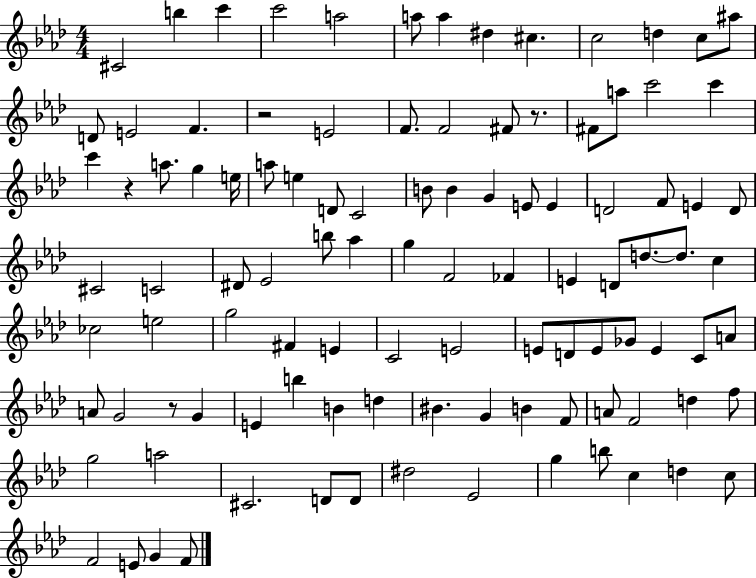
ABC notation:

X:1
T:
M:4/4
L:1/8
K:Ab
^C4 =b2 =c'2 | c'4 =a4 | =a =a2 ^d2 ^c3 | c4 =d2 c ^a |
=D =E4 F3 | z4 =E4 | F3/2 F4 ^F z3/2 | ^F =a c'4 c'2 |
c'2 z2 =a3/2 g2 =e/2 | =a =e2 =D C4 | =B =B2 G2 =E =E2 | =D4 F =E2 =D |
^C4 =C4 | ^D E4 =b a2 | g2 F4 _F2 | =E2 =D =d3/2- =d3/2 c2 |
_c4 =e4 | g4 ^F2 =E2 | C4 =E4 | =E =D =E _G =E2 C =A |
=A G4 z G2 | =E2 =b2 =B2 =d2 | ^B3 G2 =B2 F | =A F4 =d2 f |
g4 =a4 | ^C6 =D =D | ^d4 E4 | g2 =b c2 =d2 c |
F4 =E G2 F |]